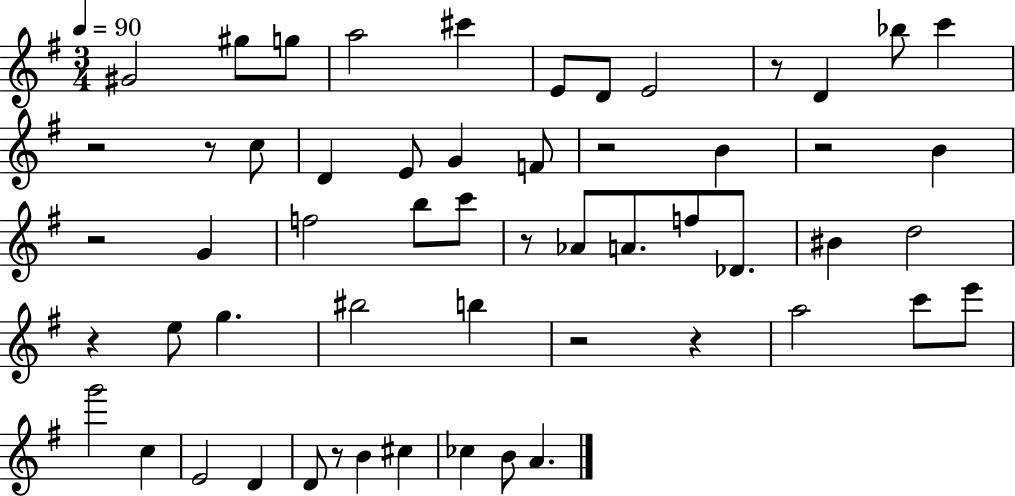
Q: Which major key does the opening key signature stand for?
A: G major